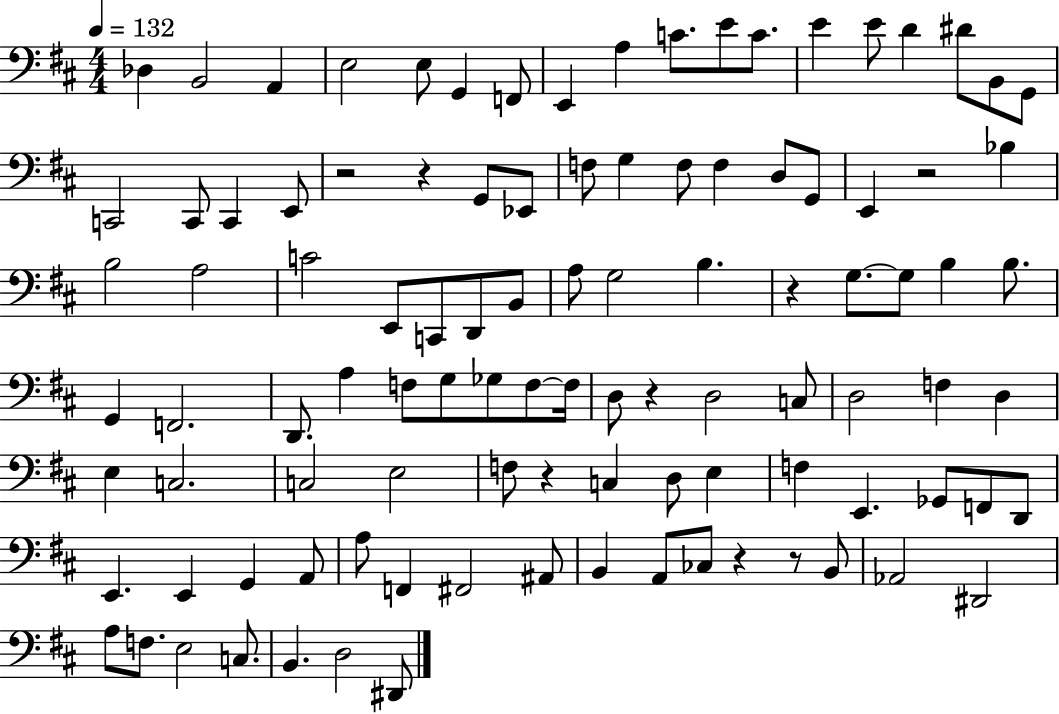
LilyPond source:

{
  \clef bass
  \numericTimeSignature
  \time 4/4
  \key d \major
  \tempo 4 = 132
  des4 b,2 a,4 | e2 e8 g,4 f,8 | e,4 a4 c'8. e'8 c'8. | e'4 e'8 d'4 dis'8 b,8 g,8 | \break c,2 c,8 c,4 e,8 | r2 r4 g,8 ees,8 | f8 g4 f8 f4 d8 g,8 | e,4 r2 bes4 | \break b2 a2 | c'2 e,8 c,8 d,8 b,8 | a8 g2 b4. | r4 g8.~ g8 b4 b8. | \break g,4 f,2. | d,8. a4 f8 g8 ges8 f8~ f16 | d8 r4 d2 c8 | d2 f4 d4 | \break e4 c2. | c2 e2 | f8 r4 c4 d8 e4 | f4 e,4. ges,8 f,8 d,8 | \break e,4. e,4 g,4 a,8 | a8 f,4 fis,2 ais,8 | b,4 a,8 ces8 r4 r8 b,8 | aes,2 dis,2 | \break a8 f8. e2 c8. | b,4. d2 dis,8 | \bar "|."
}